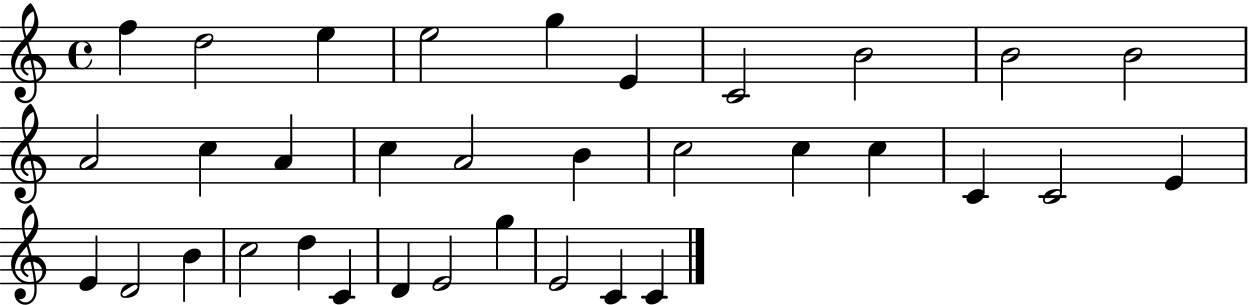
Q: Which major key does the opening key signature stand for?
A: C major